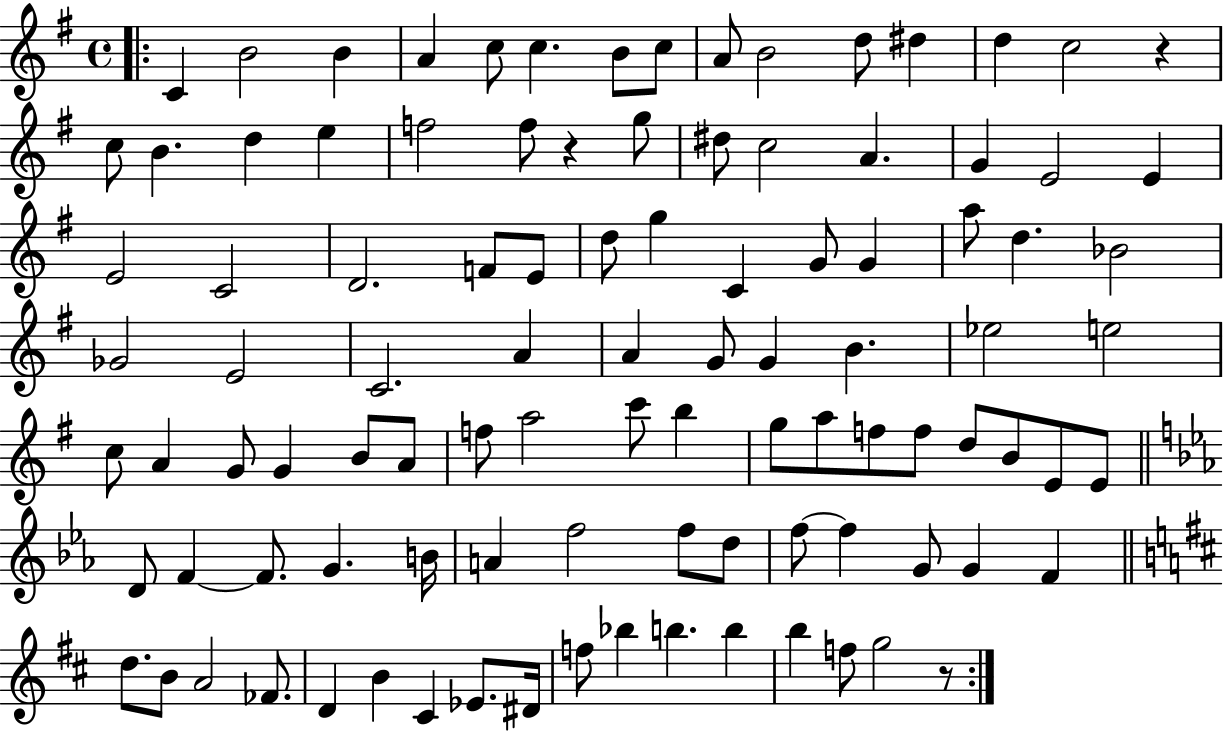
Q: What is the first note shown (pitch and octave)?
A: C4